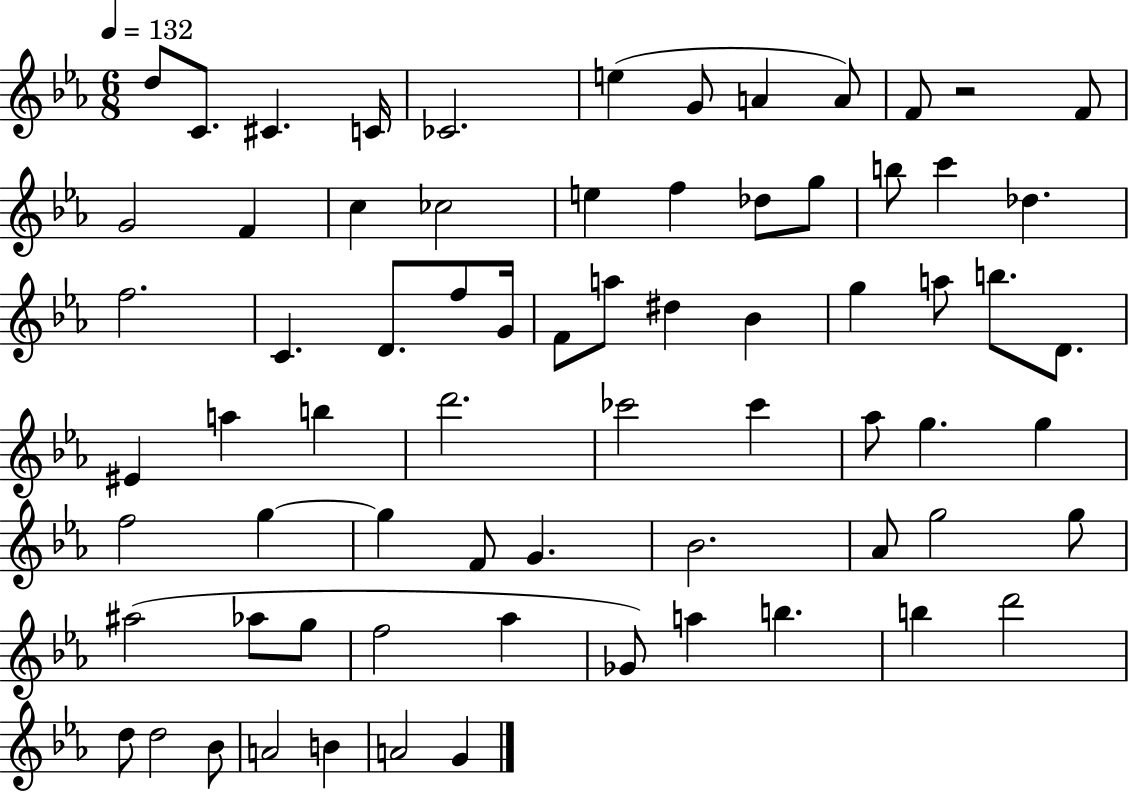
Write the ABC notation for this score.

X:1
T:
M:6/8
L:1/8
Q:1/4=132
K:Eb
d C3/2 ^C3 =C/2 | _C6 | (=e2 G =A2 =A) | F z4 F |
G4 F2 | c2 _c4 | =e2 f2 _d g | =b c'2 _d3 |
f6 | C3 D3/2 f G/2 | F =a ^d2 B2 | g2 =a =b3/2 D3/2 |
^E2 =a2 =b2 | d'6 | _c'4 _c'2 | a g3 g2 |
f4 g2- | g2 F G3 | B6 | A g4 g |
(^a4 _a g | f4 a2 | _G) =a2 =b3 | =b2 d'4 |
d d4 B | =A4 =B2 | =A4 G2 |]